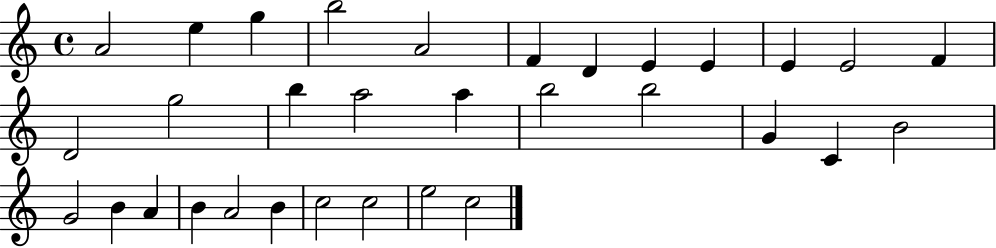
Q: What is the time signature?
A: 4/4